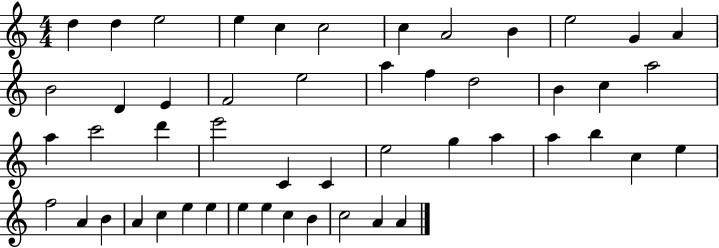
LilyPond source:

{
  \clef treble
  \numericTimeSignature
  \time 4/4
  \key c \major
  d''4 d''4 e''2 | e''4 c''4 c''2 | c''4 a'2 b'4 | e''2 g'4 a'4 | \break b'2 d'4 e'4 | f'2 e''2 | a''4 f''4 d''2 | b'4 c''4 a''2 | \break a''4 c'''2 d'''4 | e'''2 c'4 c'4 | e''2 g''4 a''4 | a''4 b''4 c''4 e''4 | \break f''2 a'4 b'4 | a'4 c''4 e''4 e''4 | e''4 e''4 c''4 b'4 | c''2 a'4 a'4 | \break \bar "|."
}